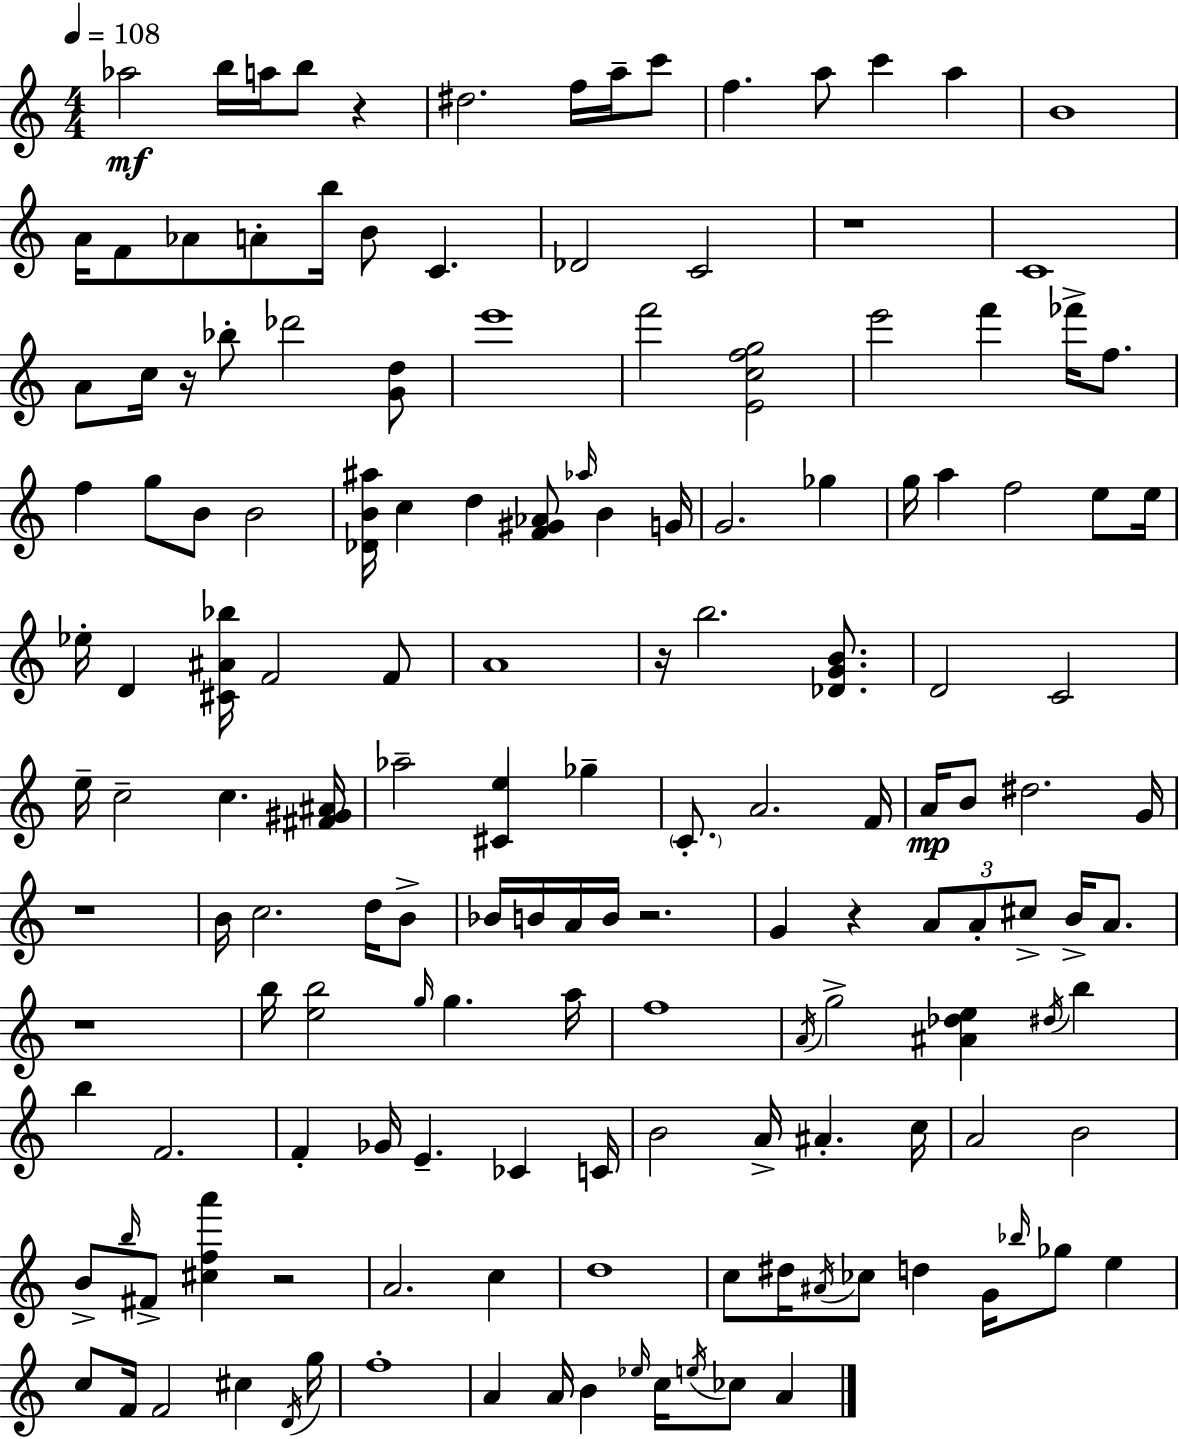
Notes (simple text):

Ab5/h B5/s A5/s B5/e R/q D#5/h. F5/s A5/s C6/e F5/q. A5/e C6/q A5/q B4/w A4/s F4/e Ab4/e A4/e B5/s B4/e C4/q. Db4/h C4/h R/w C4/w A4/e C5/s R/s Bb5/e Db6/h [G4,D5]/e E6/w F6/h [E4,C5,F5,G5]/h E6/h F6/q Fb6/s F5/e. F5/q G5/e B4/e B4/h [Db4,B4,A#5]/s C5/q D5/q [F4,G#4,Ab4]/e {Ab5/s} B4/q G4/s G4/h. Gb5/q G5/s A5/q F5/h E5/e E5/s Eb5/s D4/q [C#4,A#4,Bb5]/s F4/h F4/e A4/w R/s B5/h. [Db4,G4,B4]/e. D4/h C4/h E5/s C5/h C5/q. [F#4,G#4,A#4]/s Ab5/h [C#4,E5]/q Gb5/q C4/e. A4/h. F4/s A4/s B4/e D#5/h. G4/s R/w B4/s C5/h. D5/s B4/e Bb4/s B4/s A4/s B4/s R/h. G4/q R/q 3(A4/e A4/e C#5/e) B4/s A4/e. R/w B5/s [E5,B5]/h {G5/s} G5/q. A5/s F5/w {A4/s} G5/h [A#4,Db5,E5]/q {D#5/s} B5/q B5/q F4/h. F4/q Gb4/s E4/q. Cb4/q C4/s B4/h A4/s A#4/q. C5/s A4/h B4/h B4/e {B5/s} F#4/e [C#5,F5,A6]/q R/h A4/h. C5/q D5/w C5/e D#5/s {A#4/s} Cb5/e D5/q G4/s {Bb5/s} Gb5/e E5/q C5/e F4/s F4/h C#5/q {D4/s} G5/s F5/w A4/q A4/s B4/q {Eb5/s} C5/s {E5/s} Cb5/e A4/q